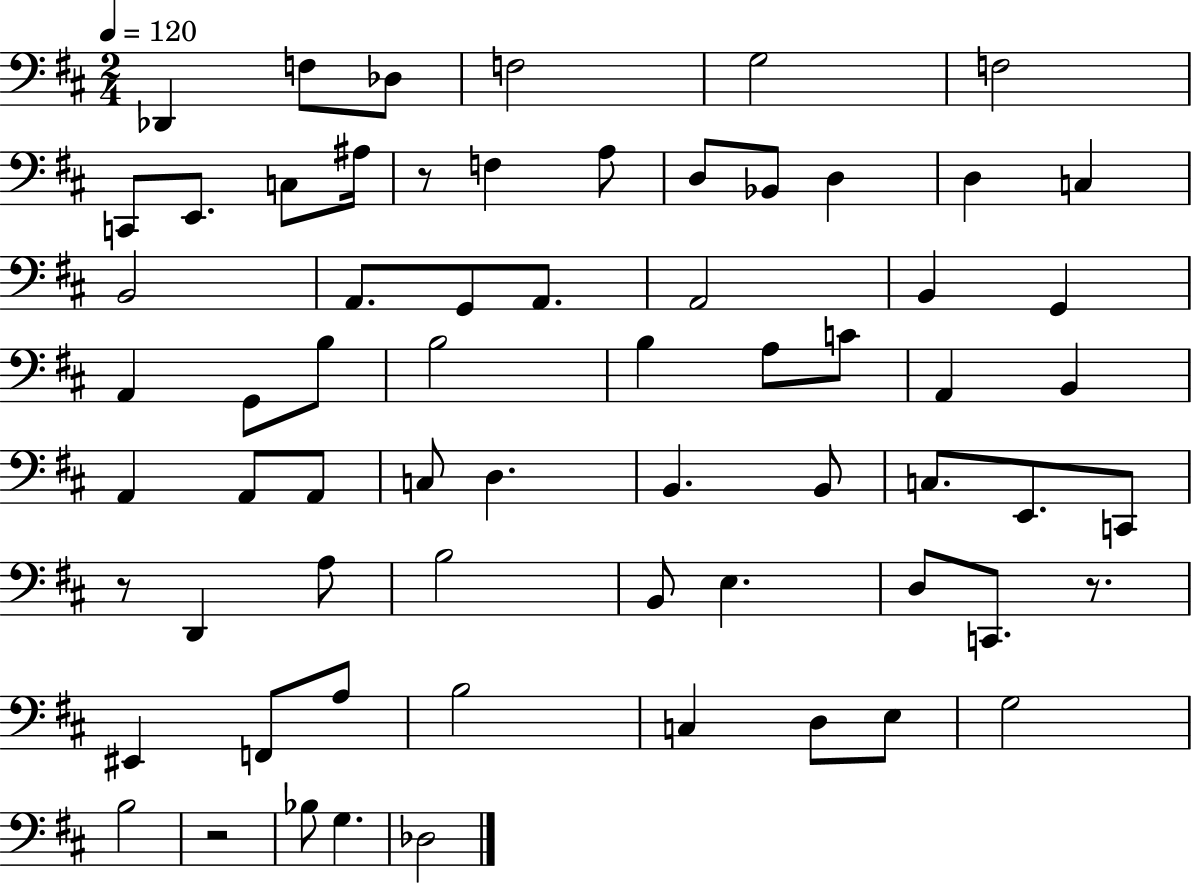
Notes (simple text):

Db2/q F3/e Db3/e F3/h G3/h F3/h C2/e E2/e. C3/e A#3/s R/e F3/q A3/e D3/e Bb2/e D3/q D3/q C3/q B2/h A2/e. G2/e A2/e. A2/h B2/q G2/q A2/q G2/e B3/e B3/h B3/q A3/e C4/e A2/q B2/q A2/q A2/e A2/e C3/e D3/q. B2/q. B2/e C3/e. E2/e. C2/e R/e D2/q A3/e B3/h B2/e E3/q. D3/e C2/e. R/e. E#2/q F2/e A3/e B3/h C3/q D3/e E3/e G3/h B3/h R/h Bb3/e G3/q. Db3/h